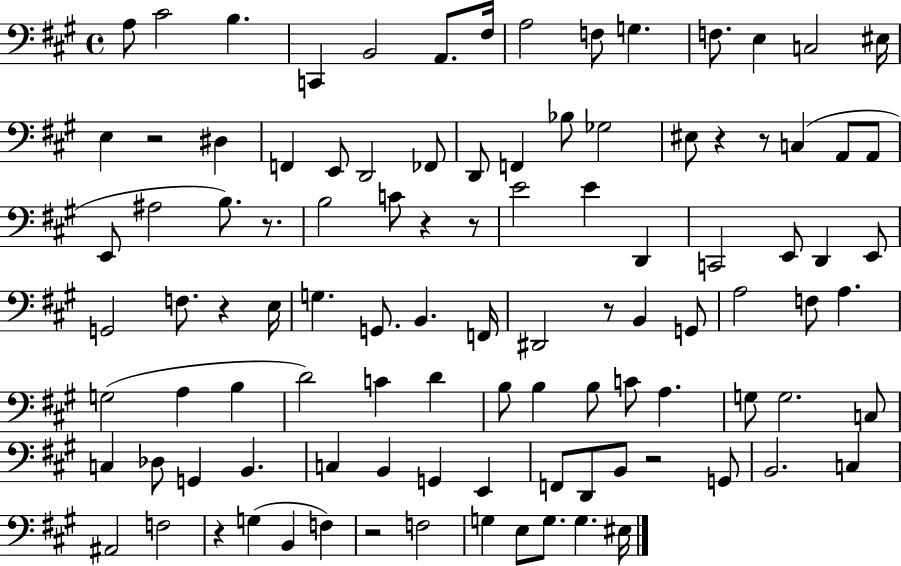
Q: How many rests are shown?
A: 11